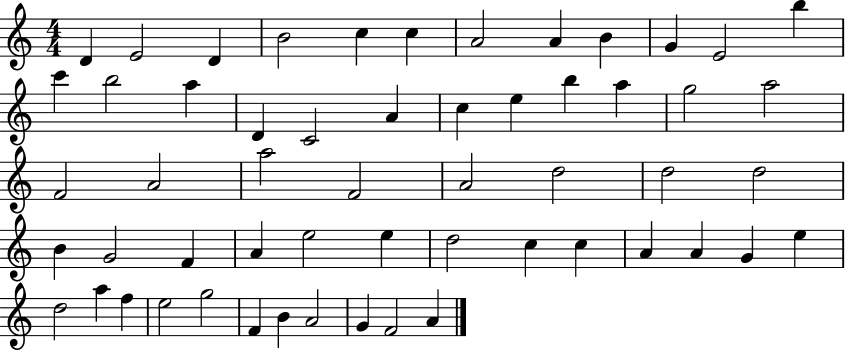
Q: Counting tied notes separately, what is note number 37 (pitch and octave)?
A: E5